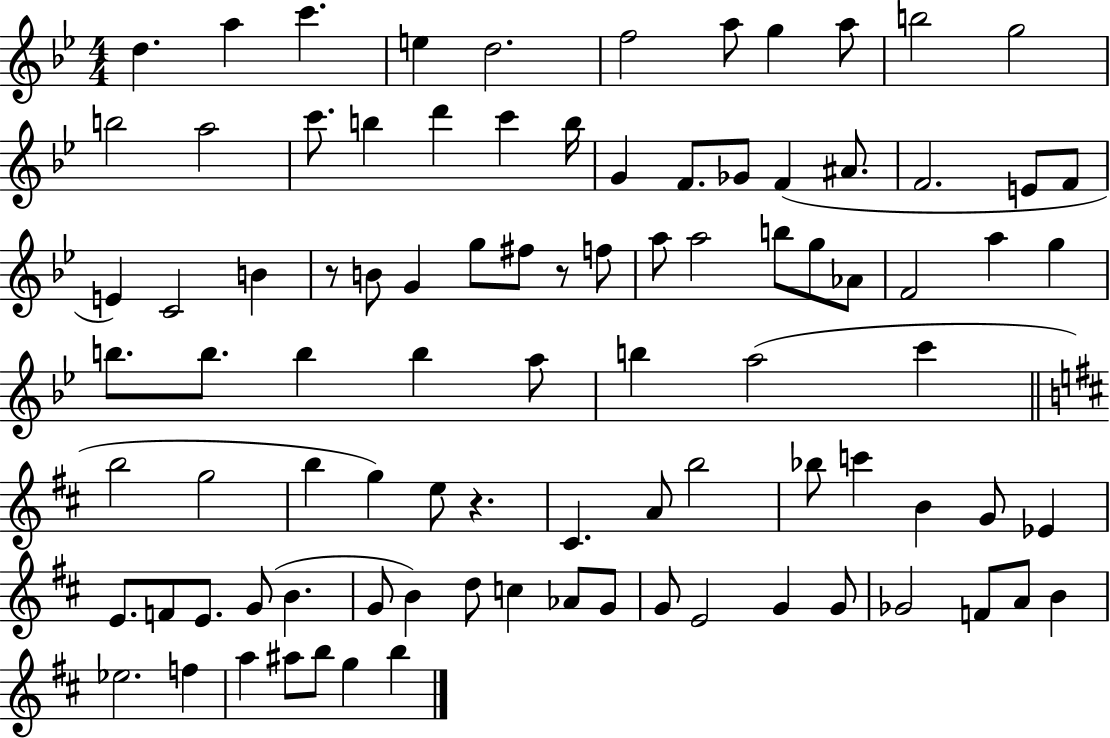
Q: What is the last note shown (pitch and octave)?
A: B5